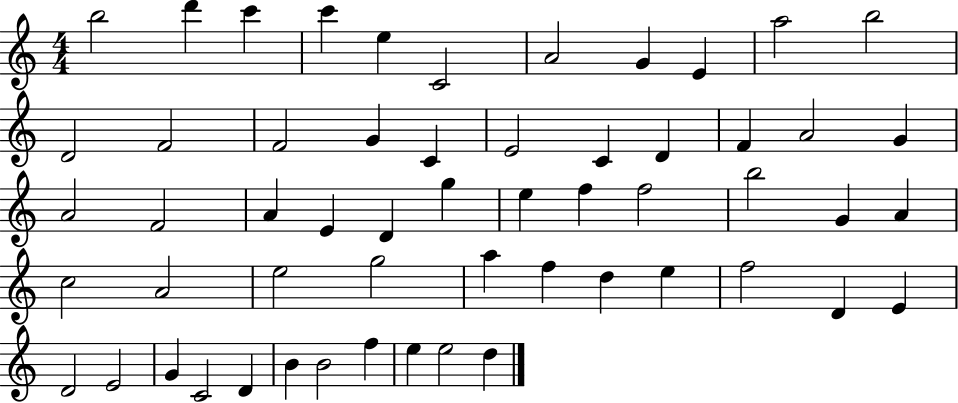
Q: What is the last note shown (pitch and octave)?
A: D5